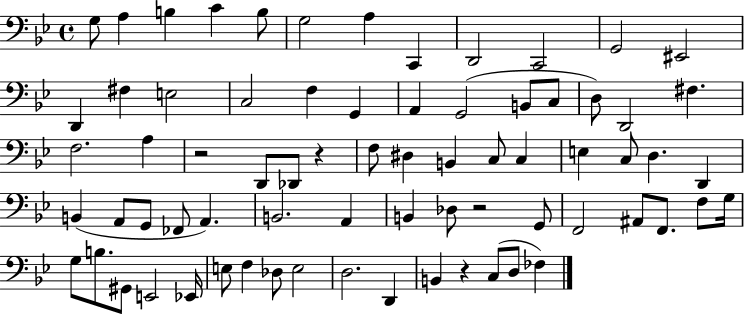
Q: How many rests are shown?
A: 4